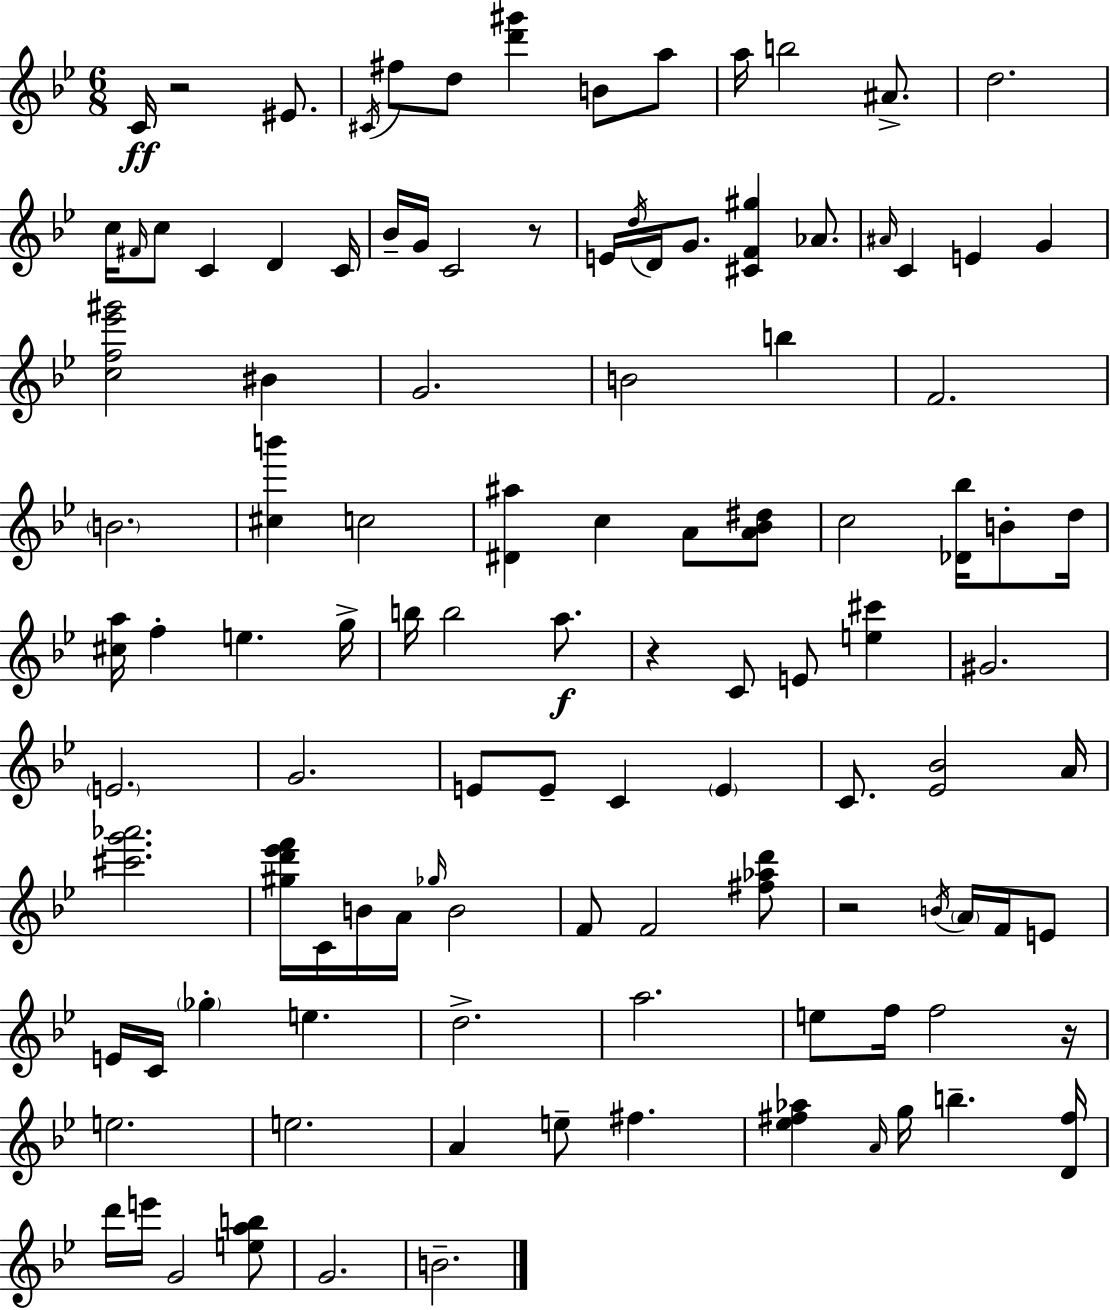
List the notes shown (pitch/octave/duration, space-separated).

C4/s R/h E#4/e. {C#4/s} F#5/e D5/e [D6,G#6]/q B4/e A5/e A5/s B5/h A#4/e. D5/h. C5/s {F#4/s} C5/e C4/q D4/q C4/s Bb4/s G4/s C4/h R/e E4/s {D5/s} D4/s G4/e. [C#4,F4,G#5]/q Ab4/e. {A#4/s} C4/q E4/q G4/q [C5,F5,Eb6,G#6]/h B#4/q G4/h. B4/h B5/q F4/h. B4/h. [C#5,B6]/q C5/h [D#4,A#5]/q C5/q A4/e [A4,Bb4,D#5]/e C5/h [Db4,Bb5]/s B4/e D5/s [C#5,A5]/s F5/q E5/q. G5/s B5/s B5/h A5/e. R/q C4/e E4/e [E5,C#6]/q G#4/h. E4/h. G4/h. E4/e E4/e C4/q E4/q C4/e. [Eb4,Bb4]/h A4/s [C#6,G6,Ab6]/h. [G#5,D6,Eb6,F6]/s C4/s B4/s A4/s {Gb5/s} B4/h F4/e F4/h [F#5,Ab5,D6]/e R/h {B4/s} A4/s F4/s E4/e E4/s C4/s Gb5/q E5/q. D5/h. A5/h. E5/e F5/s F5/h R/s E5/h. E5/h. A4/q E5/e F#5/q. [Eb5,F#5,Ab5]/q {A4/s} G5/s B5/q. [D4,F#5]/s D6/s E6/s G4/h [E5,A5,B5]/e G4/h. B4/h.